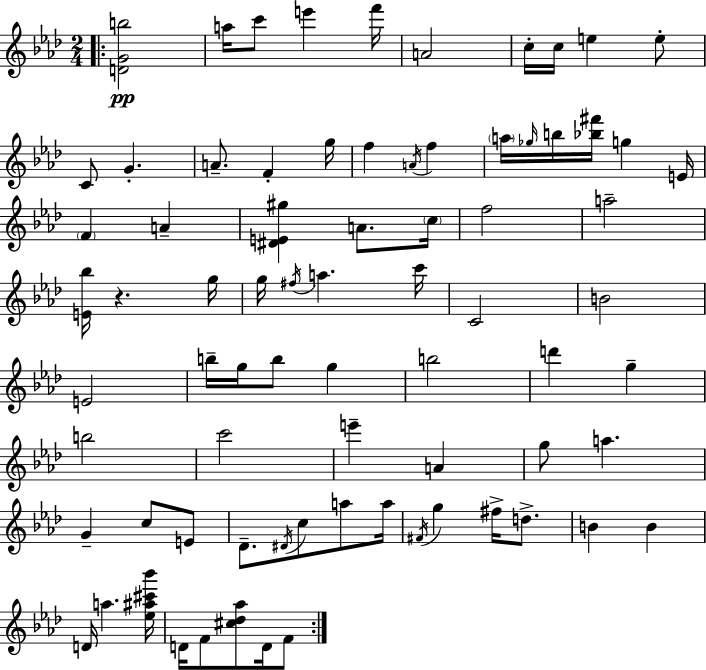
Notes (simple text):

[D4,G4,B5]/h A5/s C6/e E6/q F6/s A4/h C5/s C5/s E5/q E5/e C4/e G4/q. A4/e. F4/q G5/s F5/q {A4/s} F5/q A5/s {Gb5/s} B5/s [Bb5,F#6]/s G5/q E4/s F4/q A4/q [D#4,E4,G#5]/q A4/e. C5/s F5/h A5/h [E4,Bb5]/s R/q. G5/s G5/s {F#5/s} A5/q. C6/s C4/h B4/h E4/h B5/s G5/s B5/e G5/q B5/h D6/q G5/q B5/h C6/h E6/q A4/q G5/e A5/q. G4/q C5/e E4/e Db4/e. {D#4/s} C5/e A5/e A5/s {F#4/s} G5/q F#5/s D5/e. B4/q B4/q D4/s A5/q. [Eb5,A#5,C#6,Bb6]/s D4/s F4/e [C#5,Db5,Ab5]/e D4/s F4/e